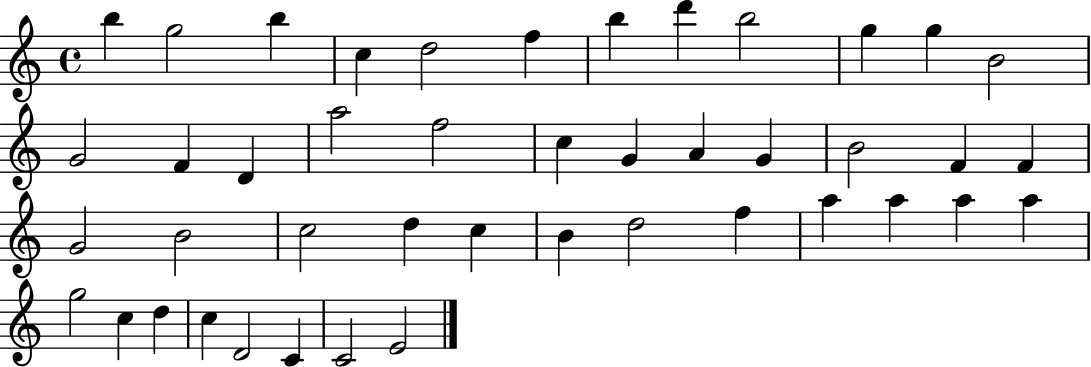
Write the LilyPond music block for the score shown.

{
  \clef treble
  \time 4/4
  \defaultTimeSignature
  \key c \major
  b''4 g''2 b''4 | c''4 d''2 f''4 | b''4 d'''4 b''2 | g''4 g''4 b'2 | \break g'2 f'4 d'4 | a''2 f''2 | c''4 g'4 a'4 g'4 | b'2 f'4 f'4 | \break g'2 b'2 | c''2 d''4 c''4 | b'4 d''2 f''4 | a''4 a''4 a''4 a''4 | \break g''2 c''4 d''4 | c''4 d'2 c'4 | c'2 e'2 | \bar "|."
}